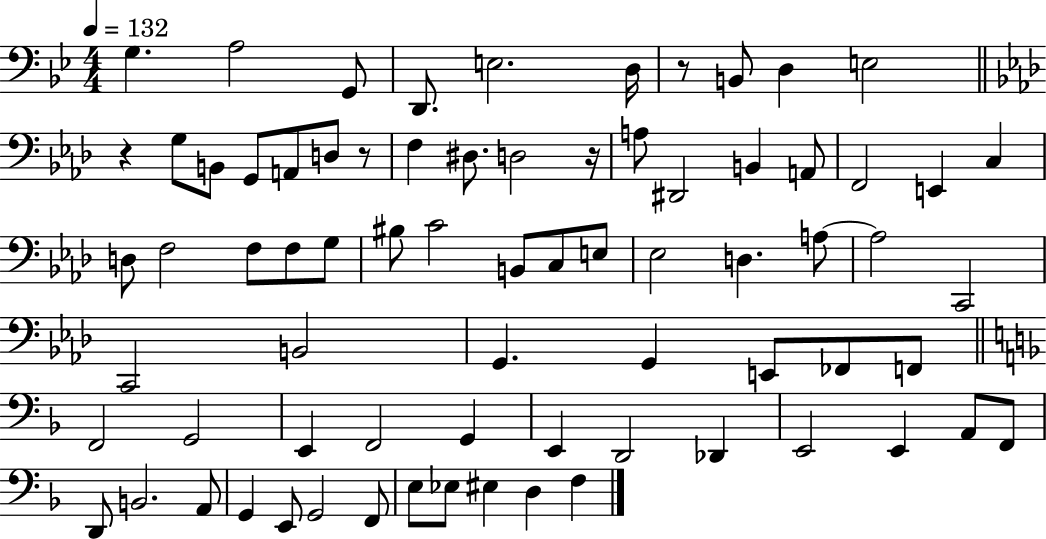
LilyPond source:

{
  \clef bass
  \numericTimeSignature
  \time 4/4
  \key bes \major
  \tempo 4 = 132
  g4. a2 g,8 | d,8. e2. d16 | r8 b,8 d4 e2 | \bar "||" \break \key aes \major r4 g8 b,8 g,8 a,8 d8 r8 | f4 dis8. d2 r16 | a8 dis,2 b,4 a,8 | f,2 e,4 c4 | \break d8 f2 f8 f8 g8 | bis8 c'2 b,8 c8 e8 | ees2 d4. a8~ | a2 c,2 | \break c,2 b,2 | g,4. g,4 e,8 fes,8 f,8 | \bar "||" \break \key f \major f,2 g,2 | e,4 f,2 g,4 | e,4 d,2 des,4 | e,2 e,4 a,8 f,8 | \break d,8 b,2. a,8 | g,4 e,8 g,2 f,8 | e8 ees8 eis4 d4 f4 | \bar "|."
}